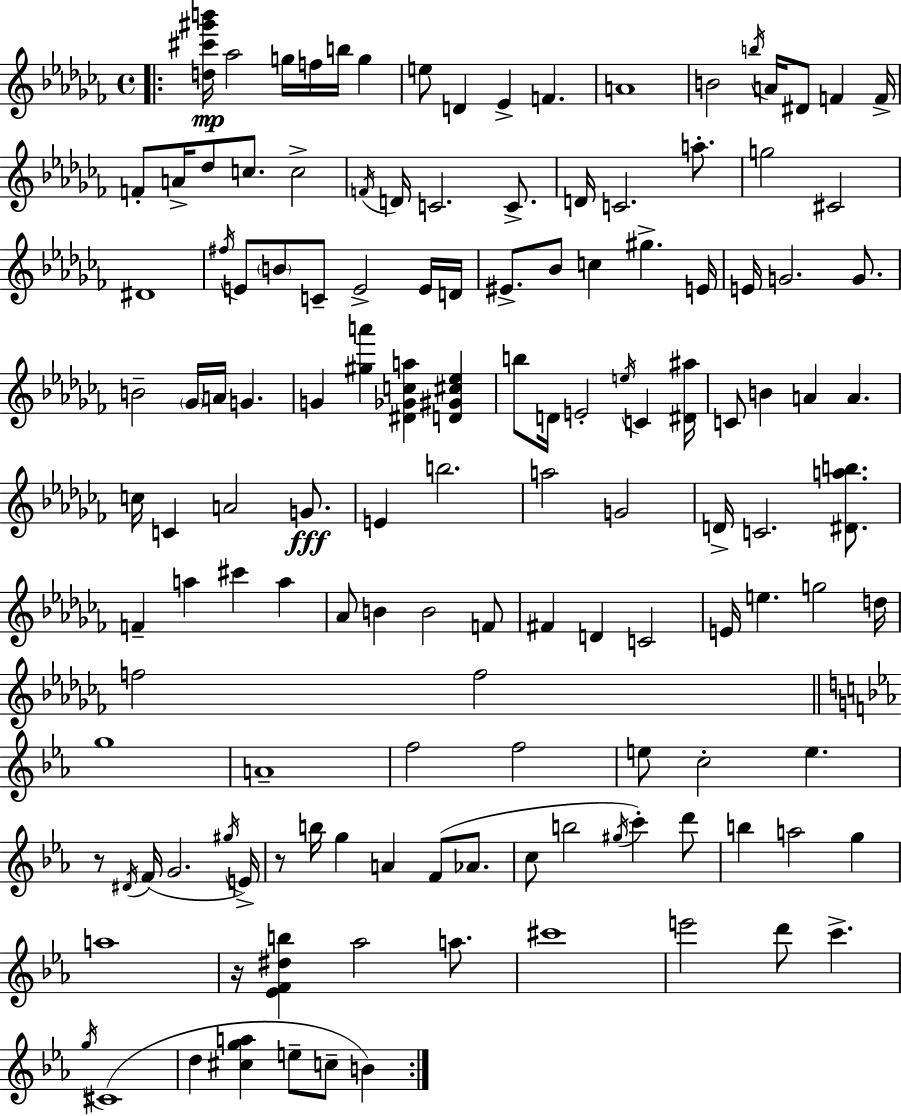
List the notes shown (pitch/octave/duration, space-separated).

[D5,C#6,G#6,B6]/s Ab5/h G5/s F5/s B5/s G5/q E5/e D4/q Eb4/q F4/q. A4/w B4/h {B5/s} A4/s D#4/e F4/q F4/s F4/e A4/s Db5/e C5/e. C5/h {F4/s} D4/s C4/h. C4/e. D4/s C4/h. A5/e. G5/h C#4/h D#4/w {F#5/s} E4/e B4/e C4/e E4/h E4/s D4/s E#4/e. Bb4/e C5/q G#5/q. E4/s E4/s G4/h. G4/e. B4/h Gb4/s A4/s G4/q. G4/q [G#5,A6]/q [D#4,Gb4,C5,A5]/q [D4,G#4,C#5,Eb5]/q B5/e D4/s E4/h {E5/s} C4/q [D#4,A#5]/s C4/e B4/q A4/q A4/q. C5/s C4/q A4/h G4/e. E4/q B5/h. A5/h G4/h D4/s C4/h. [D#4,A5,B5]/e. F4/q A5/q C#6/q A5/q Ab4/e B4/q B4/h F4/e F#4/q D4/q C4/h E4/s E5/q. G5/h D5/s F5/h F5/h G5/w A4/w F5/h F5/h E5/e C5/h E5/q. R/e {D#4/s} F4/s G4/h. {G#5/s} E4/s R/e B5/s G5/q A4/q F4/e Ab4/e. C5/e B5/h {G#5/s} C6/q D6/e B5/q A5/h G5/q A5/w R/s [Eb4,F4,D#5,B5]/q Ab5/h A5/e. C#6/w E6/h D6/e C6/q. {G5/s} C#4/w D5/q [C#5,G5,A5]/q E5/e C5/e B4/q